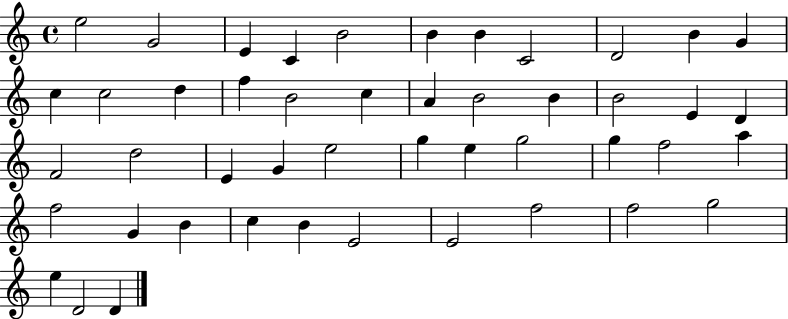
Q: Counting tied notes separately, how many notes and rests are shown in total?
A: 47